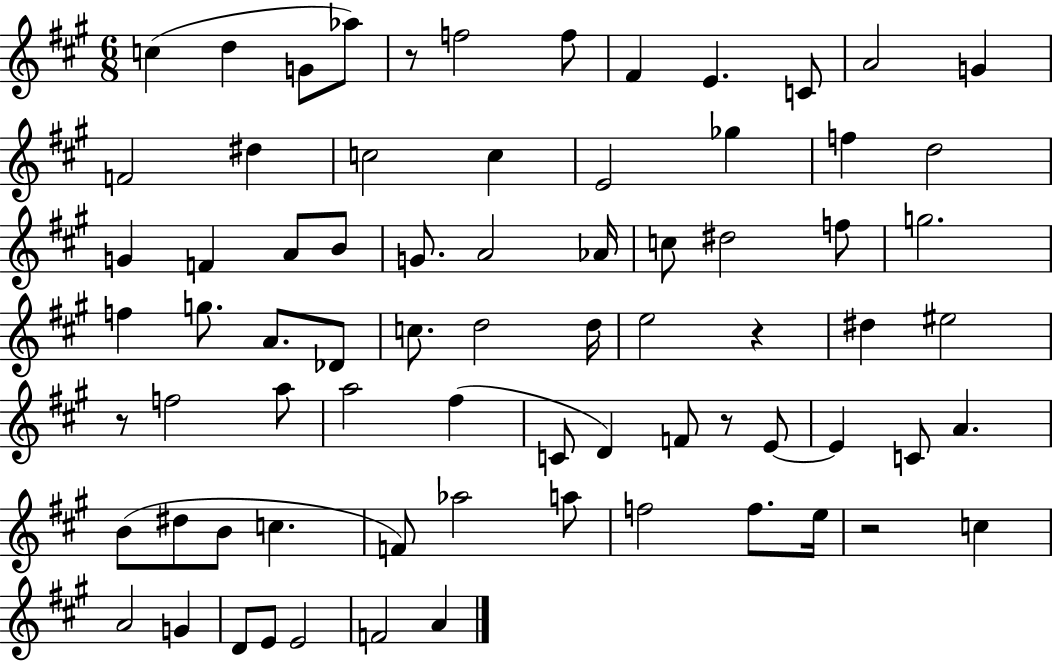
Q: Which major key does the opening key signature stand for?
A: A major